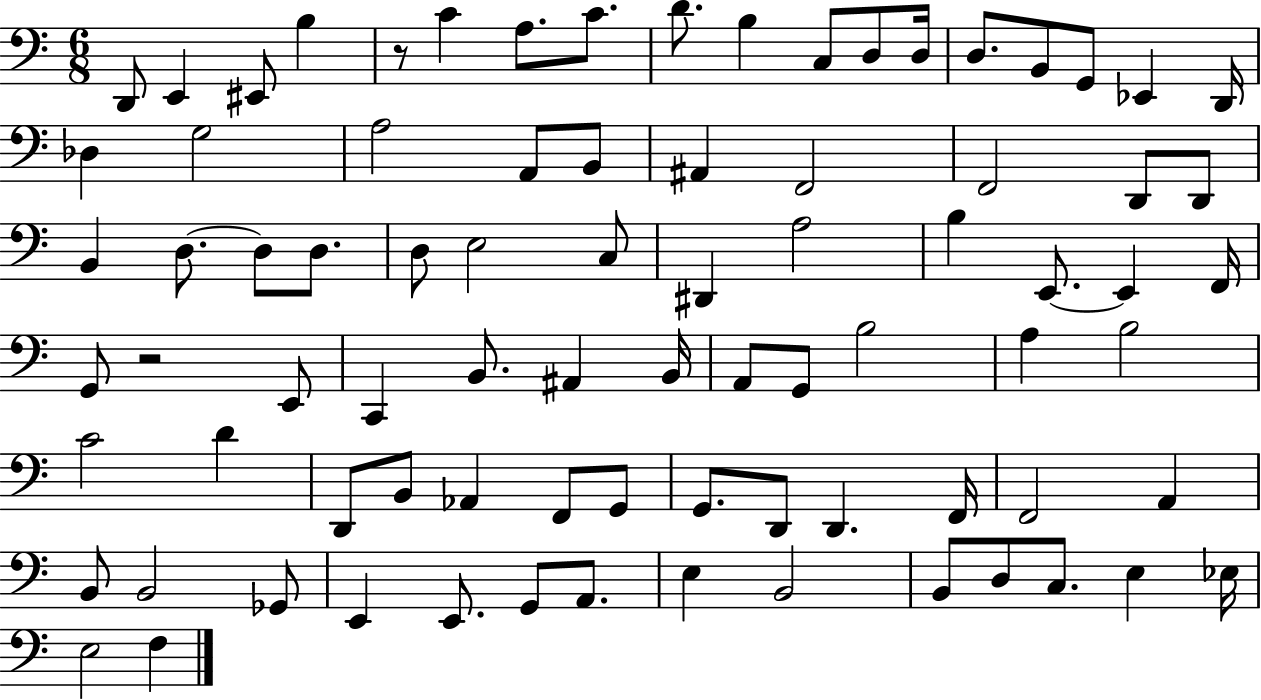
{
  \clef bass
  \numericTimeSignature
  \time 6/8
  \key c \major
  d,8 e,4 eis,8 b4 | r8 c'4 a8. c'8. | d'8. b4 c8 d8 d16 | d8. b,8 g,8 ees,4 d,16 | \break des4 g2 | a2 a,8 b,8 | ais,4 f,2 | f,2 d,8 d,8 | \break b,4 d8.~ d8 d8. | d8 e2 c8 | dis,4 a2 | b4 e,8.~ e,4 f,16 | \break g,8 r2 e,8 | c,4 b,8. ais,4 b,16 | a,8 g,8 b2 | a4 b2 | \break c'2 d'4 | d,8 b,8 aes,4 f,8 g,8 | g,8. d,8 d,4. f,16 | f,2 a,4 | \break b,8 b,2 ges,8 | e,4 e,8. g,8 a,8. | e4 b,2 | b,8 d8 c8. e4 ees16 | \break e2 f4 | \bar "|."
}